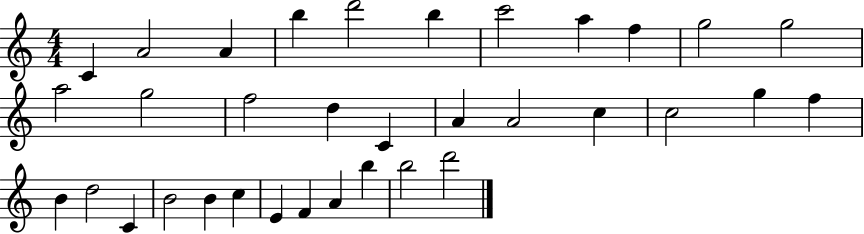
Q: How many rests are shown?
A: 0